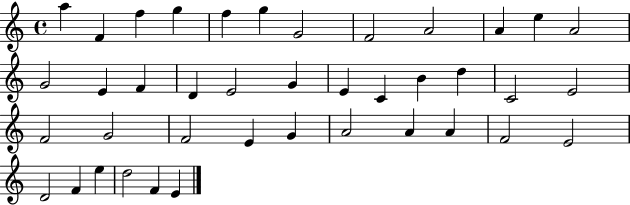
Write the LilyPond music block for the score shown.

{
  \clef treble
  \time 4/4
  \defaultTimeSignature
  \key c \major
  a''4 f'4 f''4 g''4 | f''4 g''4 g'2 | f'2 a'2 | a'4 e''4 a'2 | \break g'2 e'4 f'4 | d'4 e'2 g'4 | e'4 c'4 b'4 d''4 | c'2 e'2 | \break f'2 g'2 | f'2 e'4 g'4 | a'2 a'4 a'4 | f'2 e'2 | \break d'2 f'4 e''4 | d''2 f'4 e'4 | \bar "|."
}